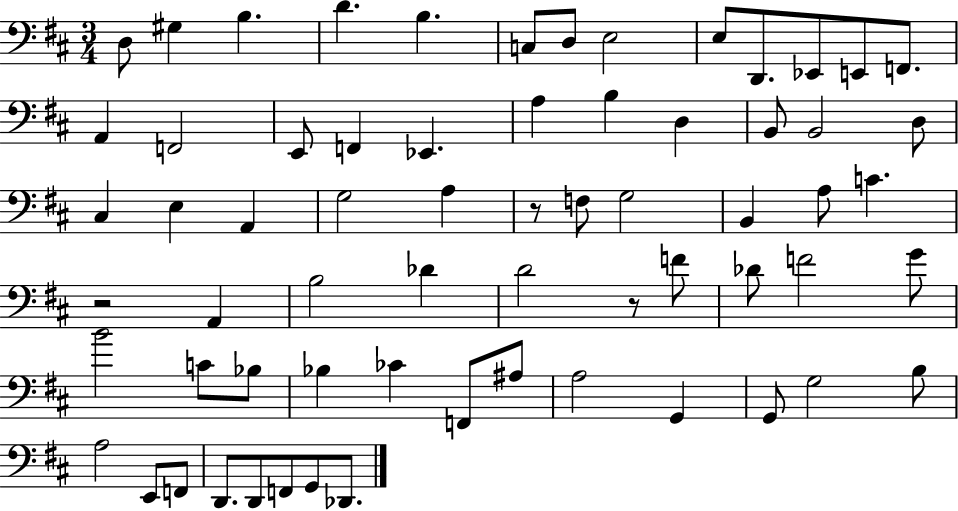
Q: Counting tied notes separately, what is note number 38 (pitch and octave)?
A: D4